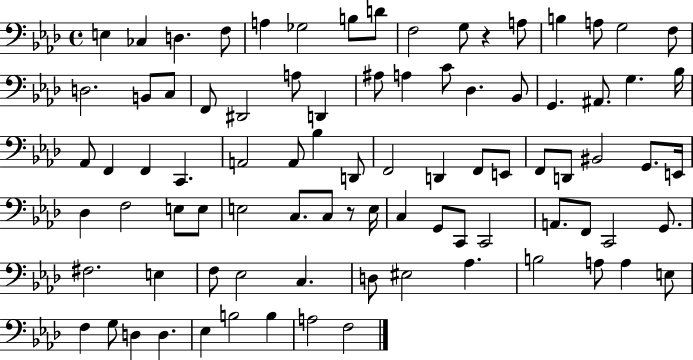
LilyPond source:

{
  \clef bass
  \time 4/4
  \defaultTimeSignature
  \key aes \major
  e4 ces4 d4. f8 | a4 ges2 b8 d'8 | f2 g8 r4 a8 | b4 a8 g2 f8 | \break d2. b,8 c8 | f,8 dis,2 a8 d,4 | ais8 a4 c'8 des4. bes,8 | g,4. ais,8. g4. bes16 | \break aes,8 f,4 f,4 c,4. | a,2 a,8 bes4 d,8 | f,2 d,4 f,8 e,8 | f,8 d,8 bis,2 g,8. e,16 | \break des4 f2 e8 e8 | e2 c8. c8 r8 e16 | c4 g,8 c,8 c,2 | a,8. f,8 c,2 g,8. | \break fis2. e4 | f8 ees2 c4. | d8 eis2 aes4. | b2 a8 a4 e8 | \break f4 g8 d4 d4. | ees4 b2 b4 | a2 f2 | \bar "|."
}